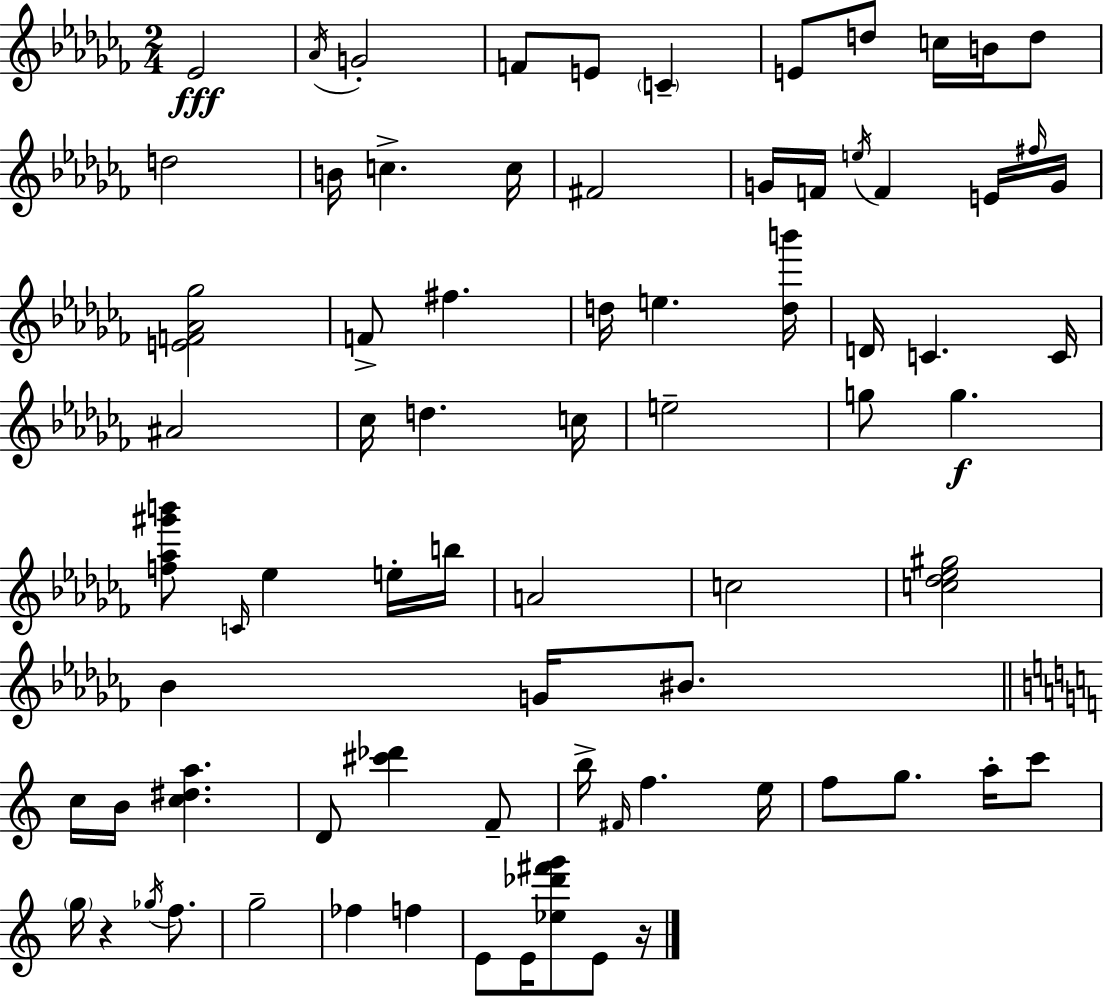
{
  \clef treble
  \numericTimeSignature
  \time 2/4
  \key aes \minor
  ees'2\fff | \acciaccatura { aes'16 } g'2-. | f'8 e'8 \parenthesize c'4-- | e'8 d''8 c''16 b'16 d''8 | \break d''2 | b'16 c''4.-> c''16 | fis'2 | g'16 f'16 \acciaccatura { e''16 } f'4 e'16 \grace { fis''16 } g'16 | \break <e' f' aes' ges''>2 | f'8-> fis''4. | d''16 e''4. <d'' b'''>16 | d'16 c'4. c'16 | \break ais'2 | ces''16 d''4. c''16 | e''2-- | g''8 g''4.\f | \break <f'' aes'' gis''' b'''>8 \grace { c'16 } ees''4 e''16-. b''16 | a'2 | c''2 | <c'' des'' ees'' gis''>2 | \break bes'4 g'16 bis'8. | \bar "||" \break \key c \major c''16 b'16 <c'' dis'' a''>4. | d'8 <cis''' des'''>4 f'8-- | b''16-> \grace { fis'16 } f''4. e''16 | f''8 g''8. a''16-. c'''8 | \break \parenthesize g''16 r4 \acciaccatura { ges''16 } f''8. | g''2-- | fes''4 f''4 | e'8 e'16 <ees'' des''' fis''' g'''>8 e'8 r16 | \break \bar "|."
}